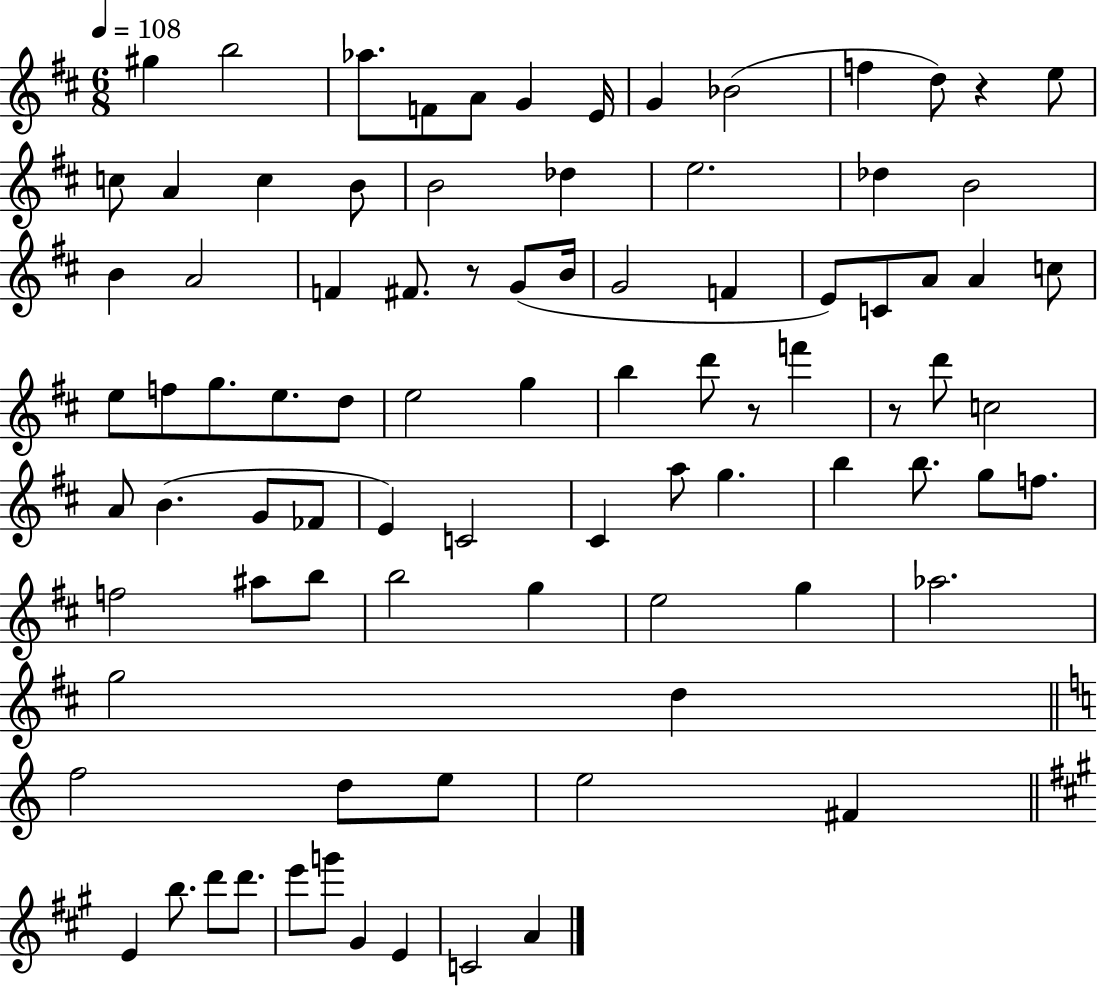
G#5/q B5/h Ab5/e. F4/e A4/e G4/q E4/s G4/q Bb4/h F5/q D5/e R/q E5/e C5/e A4/q C5/q B4/e B4/h Db5/q E5/h. Db5/q B4/h B4/q A4/h F4/q F#4/e. R/e G4/e B4/s G4/h F4/q E4/e C4/e A4/e A4/q C5/e E5/e F5/e G5/e. E5/e. D5/e E5/h G5/q B5/q D6/e R/e F6/q R/e D6/e C5/h A4/e B4/q. G4/e Fb4/e E4/q C4/h C#4/q A5/e G5/q. B5/q B5/e. G5/e F5/e. F5/h A#5/e B5/e B5/h G5/q E5/h G5/q Ab5/h. G5/h D5/q F5/h D5/e E5/e E5/h F#4/q E4/q B5/e. D6/e D6/e. E6/e G6/e G#4/q E4/q C4/h A4/q